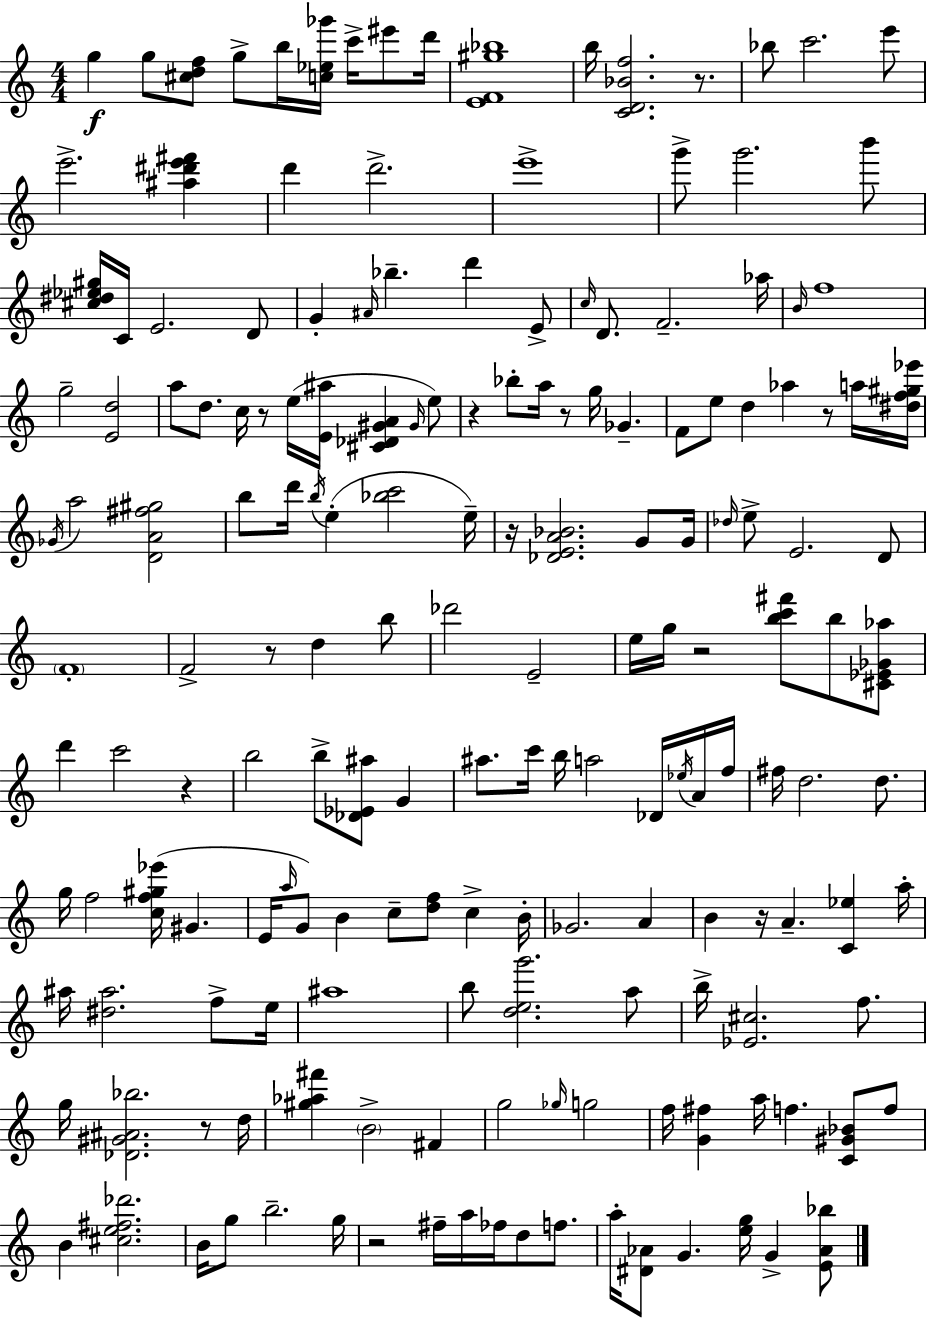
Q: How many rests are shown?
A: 12